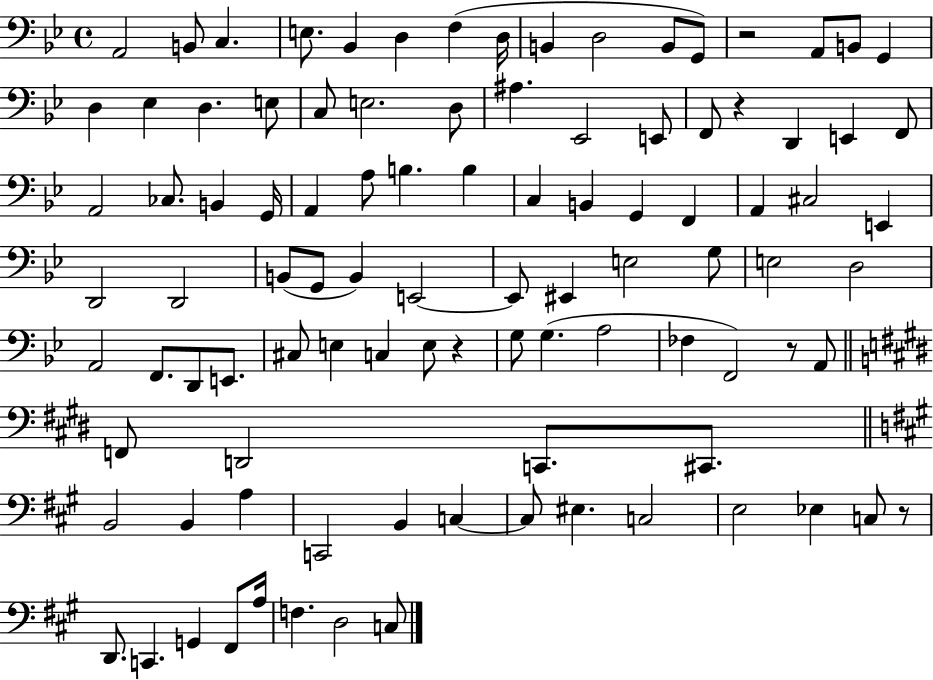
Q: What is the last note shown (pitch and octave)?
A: C3